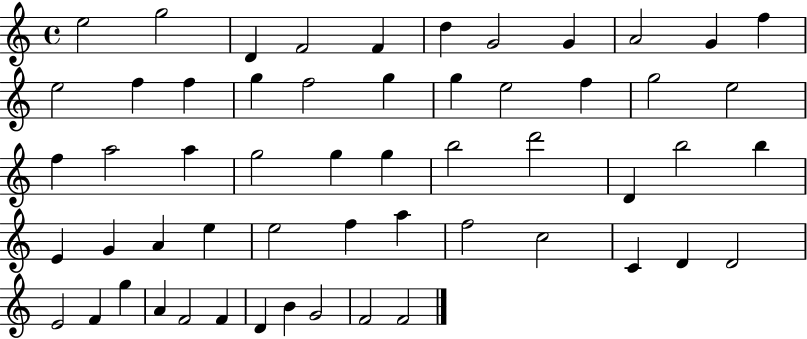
E5/h G5/h D4/q F4/h F4/q D5/q G4/h G4/q A4/h G4/q F5/q E5/h F5/q F5/q G5/q F5/h G5/q G5/q E5/h F5/q G5/h E5/h F5/q A5/h A5/q G5/h G5/q G5/q B5/h D6/h D4/q B5/h B5/q E4/q G4/q A4/q E5/q E5/h F5/q A5/q F5/h C5/h C4/q D4/q D4/h E4/h F4/q G5/q A4/q F4/h F4/q D4/q B4/q G4/h F4/h F4/h